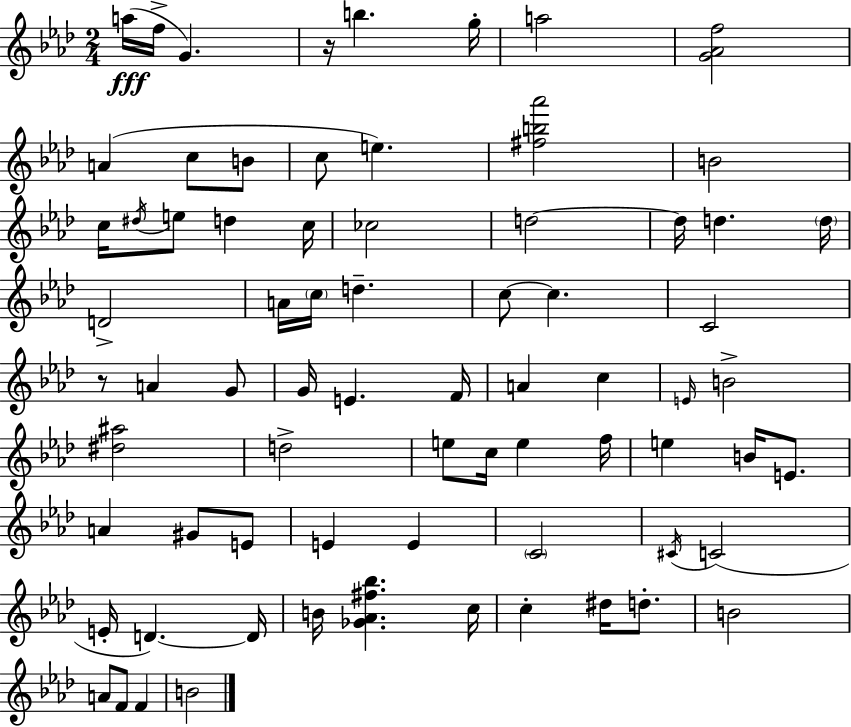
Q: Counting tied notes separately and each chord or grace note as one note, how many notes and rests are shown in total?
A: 73